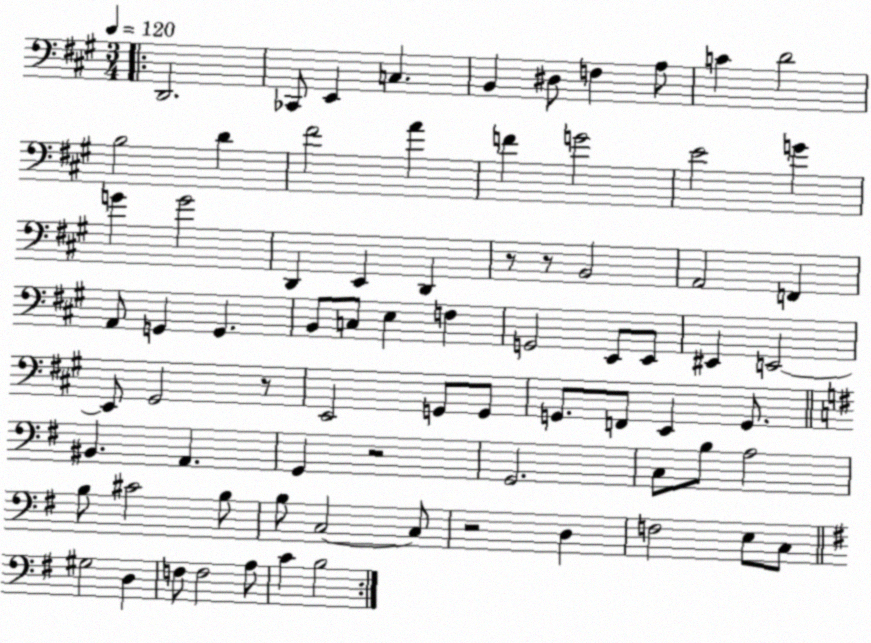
X:1
T:
M:3/4
L:1/8
Q:1/4=120
K:A clef=bass
|: D,,6 | _C,, E,,2 =C,3 | B,,2 ^D, =F,2 A, | =C2 D4 |
B,4 D2 | F4 A2 | =F2 =G4 | E4 =G2 |
=G2 =G4 | D,,2 E,,2 D,,2 | z z B,,4 | A,,4 =F,,2 |
A,, =G,,2 =G,,3 | B,, =C, E,2 =F,2 | =G,,4 E,, E,, | ^E,,2 =E,,4- |
E,, G,,4 z | E,,4 =G,, =G,, | =G,,3/2 =F,, E,,2 =G,,3/2 ||
K:Em clef=bass
^B,,3 A,,3 | G,,2 z4 | G,,6 | C, B, A,4 |
B, ^C4 B, | B, C,4- C, | z4 D,2 | =F,4 E, C, ||
K:Em clef=bass
^G,4 D,2 | =F, =F,4 A, | C2 B,4 :|